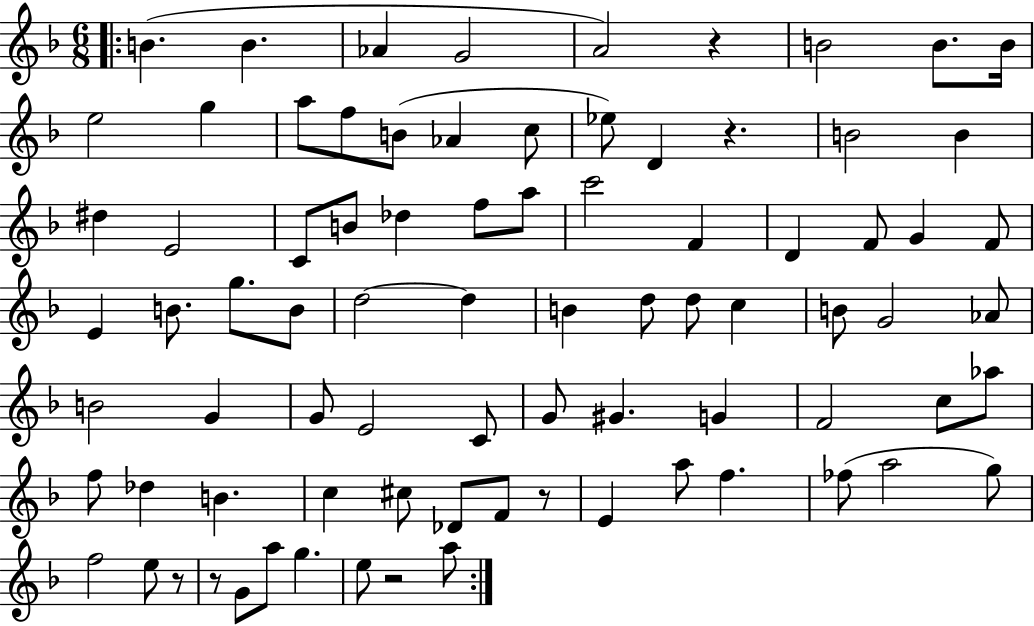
B4/q. B4/q. Ab4/q G4/h A4/h R/q B4/h B4/e. B4/s E5/h G5/q A5/e F5/e B4/e Ab4/q C5/e Eb5/e D4/q R/q. B4/h B4/q D#5/q E4/h C4/e B4/e Db5/q F5/e A5/e C6/h F4/q D4/q F4/e G4/q F4/e E4/q B4/e. G5/e. B4/e D5/h D5/q B4/q D5/e D5/e C5/q B4/e G4/h Ab4/e B4/h G4/q G4/e E4/h C4/e G4/e G#4/q. G4/q F4/h C5/e Ab5/e F5/e Db5/q B4/q. C5/q C#5/e Db4/e F4/e R/e E4/q A5/e F5/q. Fb5/e A5/h G5/e F5/h E5/e R/e R/e G4/e A5/e G5/q. E5/e R/h A5/e